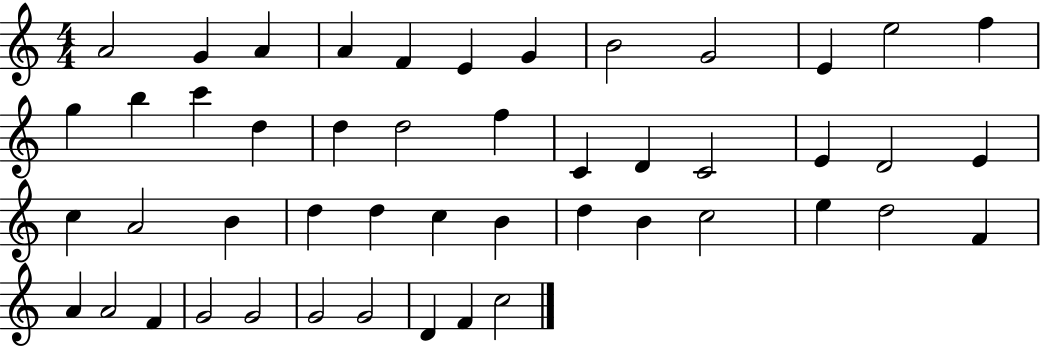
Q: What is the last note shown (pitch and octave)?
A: C5